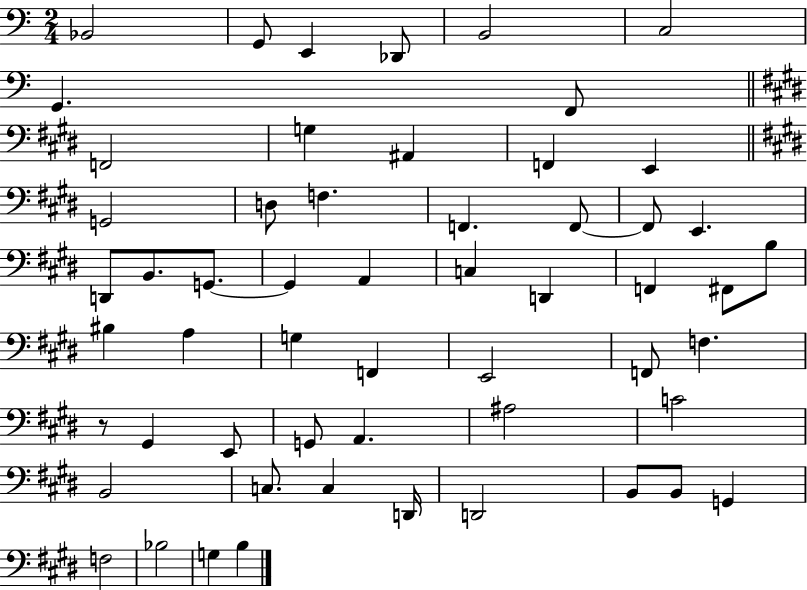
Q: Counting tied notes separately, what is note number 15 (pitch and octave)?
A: D3